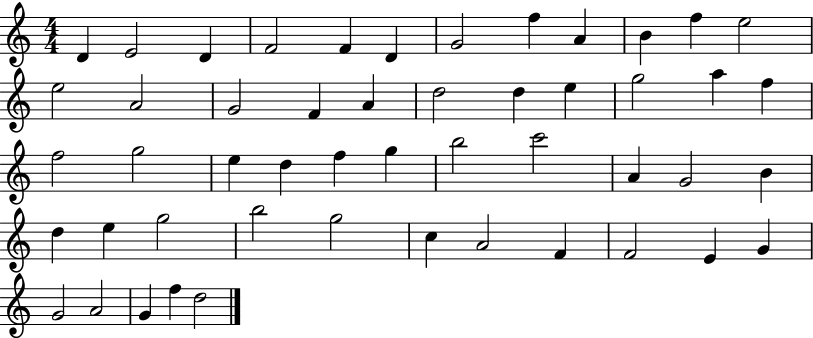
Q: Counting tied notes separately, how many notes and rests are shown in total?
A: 50